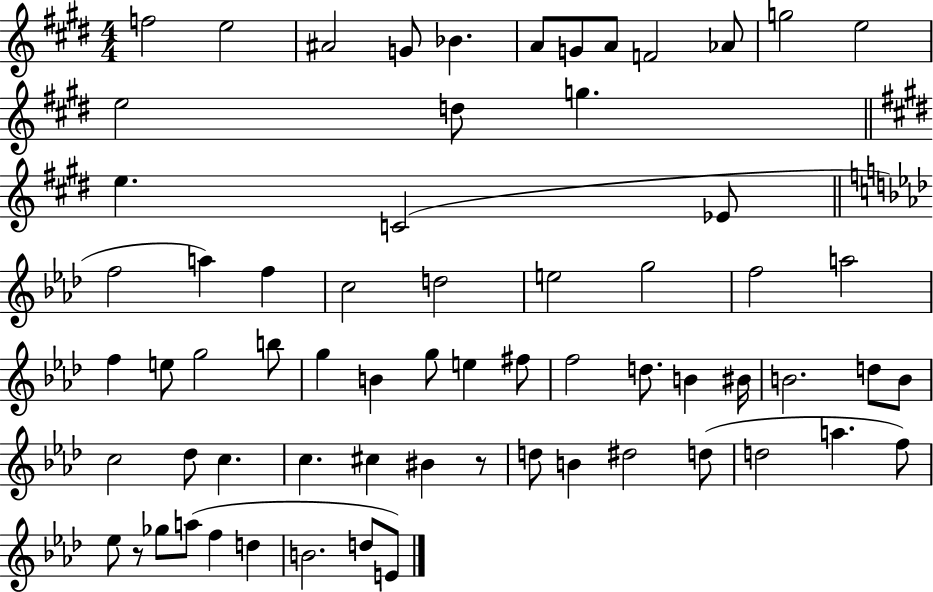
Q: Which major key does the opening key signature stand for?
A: E major